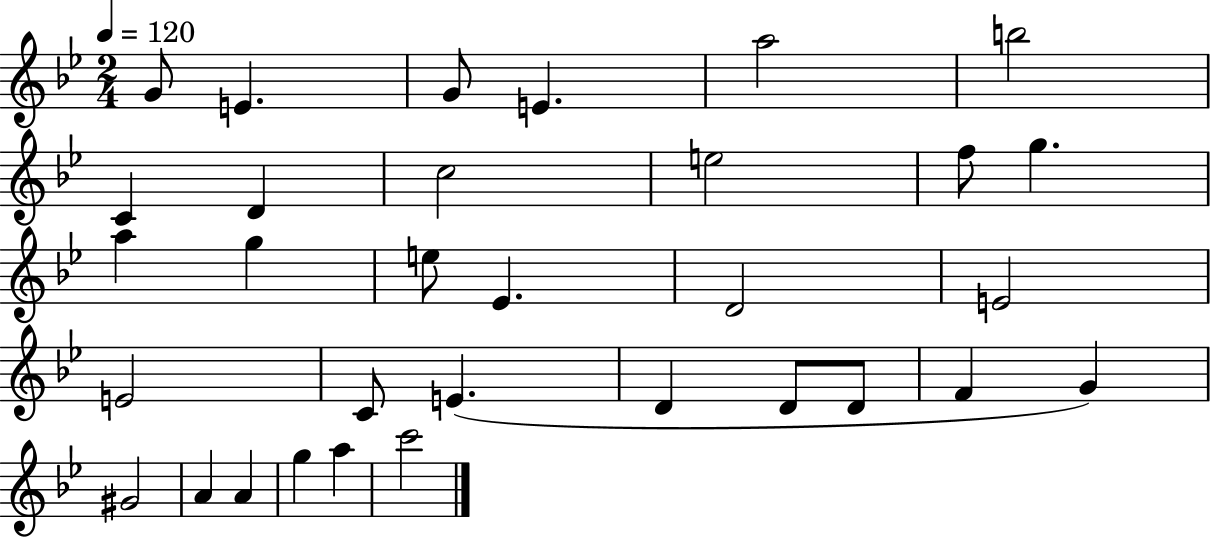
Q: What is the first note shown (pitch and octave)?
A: G4